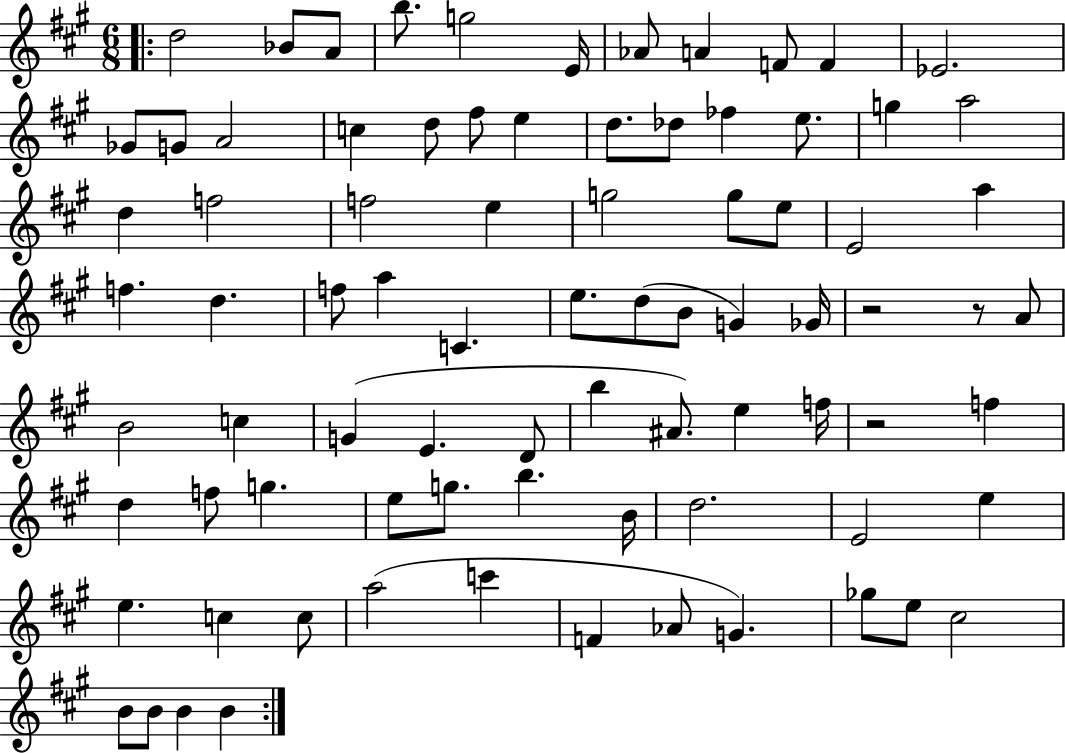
X:1
T:
M:6/8
L:1/8
K:A
|: d4 _B A | b3/2 =g4 E/2 | _A =A2 =F =F2 | _E6 |
_G =G A4 | =c2 d f e2 | d3/2 _d _f2 e3/2 | =g2 a4 |
d2 =f4 | =f4 e2 | =g4 =g e | E4 a2 |
=f3 d3 | =f a2 =C3 | e3/2 (d B =G2) _G/2 | z4 z A |
B4 =c2 | (=G2 E3 D | b2 ^A3/2) e2 =f/2 | z4 =f2 |
d2 =f =g3 | e =g3/2 b3 B/2 | d6 | E4 e2 |
e3 =c2 =c | (a4 =c'2 | =F2 _A =G3) | _g e c4 |
B B B2 B2 :|